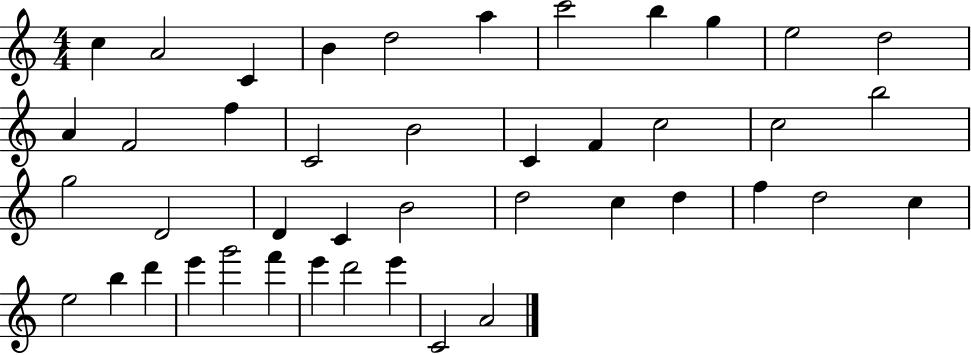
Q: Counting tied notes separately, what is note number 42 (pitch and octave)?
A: C4